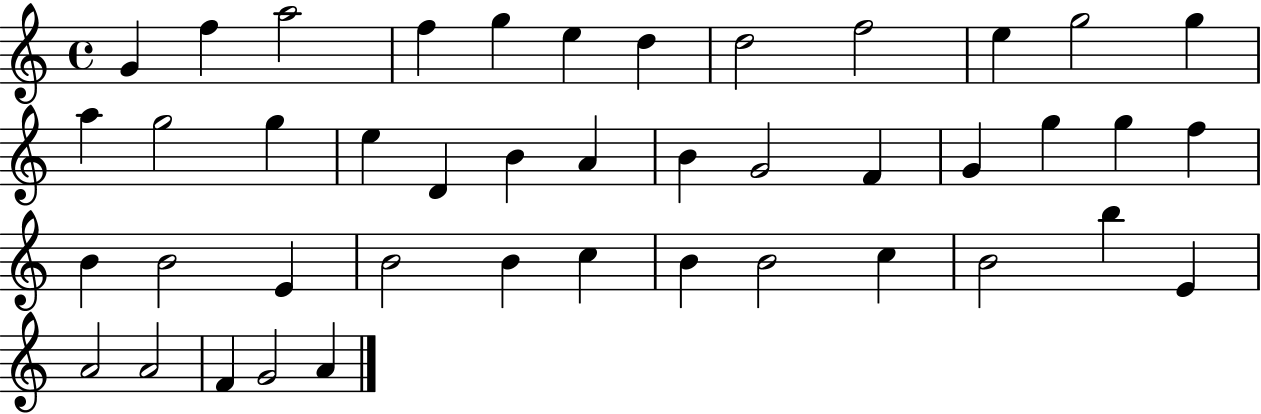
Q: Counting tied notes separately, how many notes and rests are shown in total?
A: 43